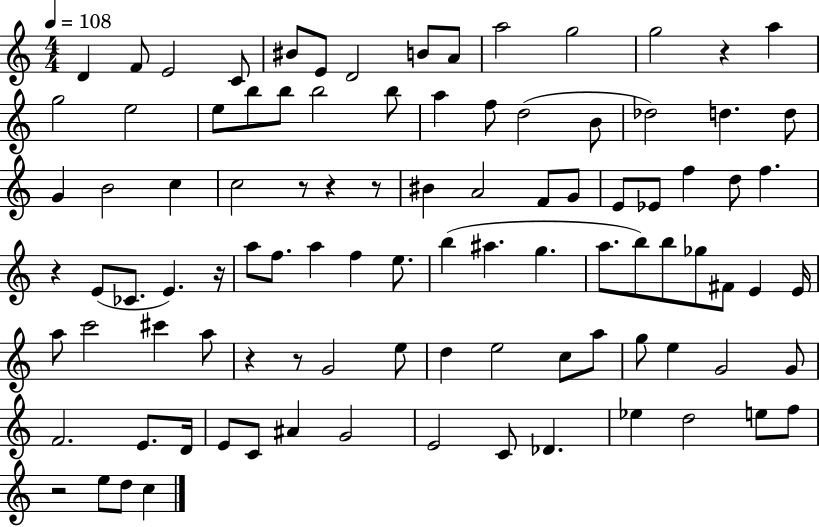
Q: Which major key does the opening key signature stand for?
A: C major